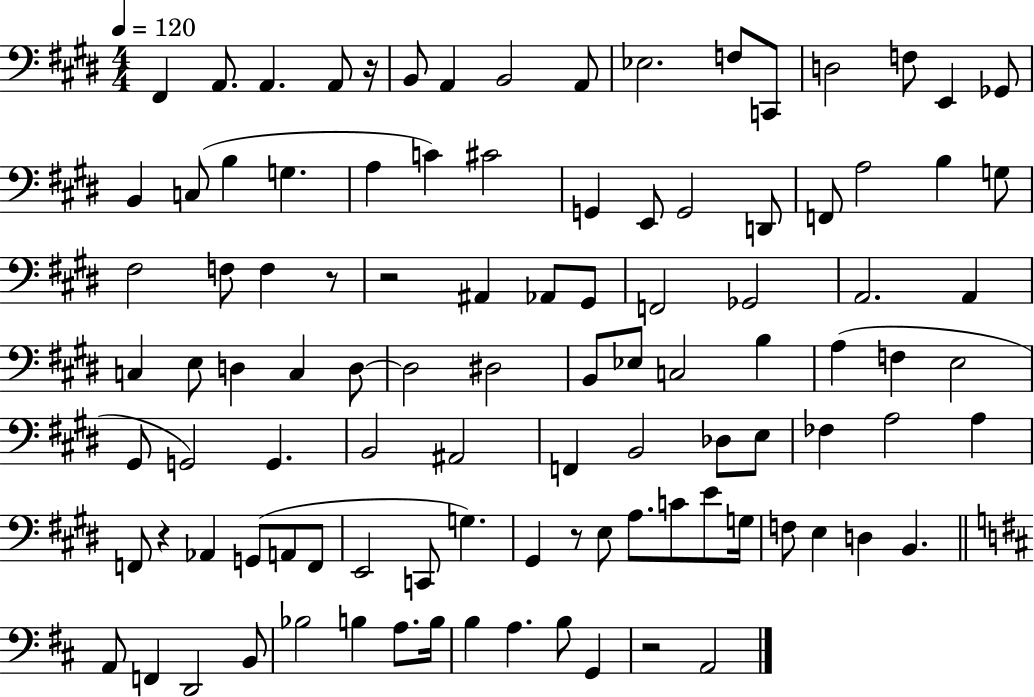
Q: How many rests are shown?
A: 6